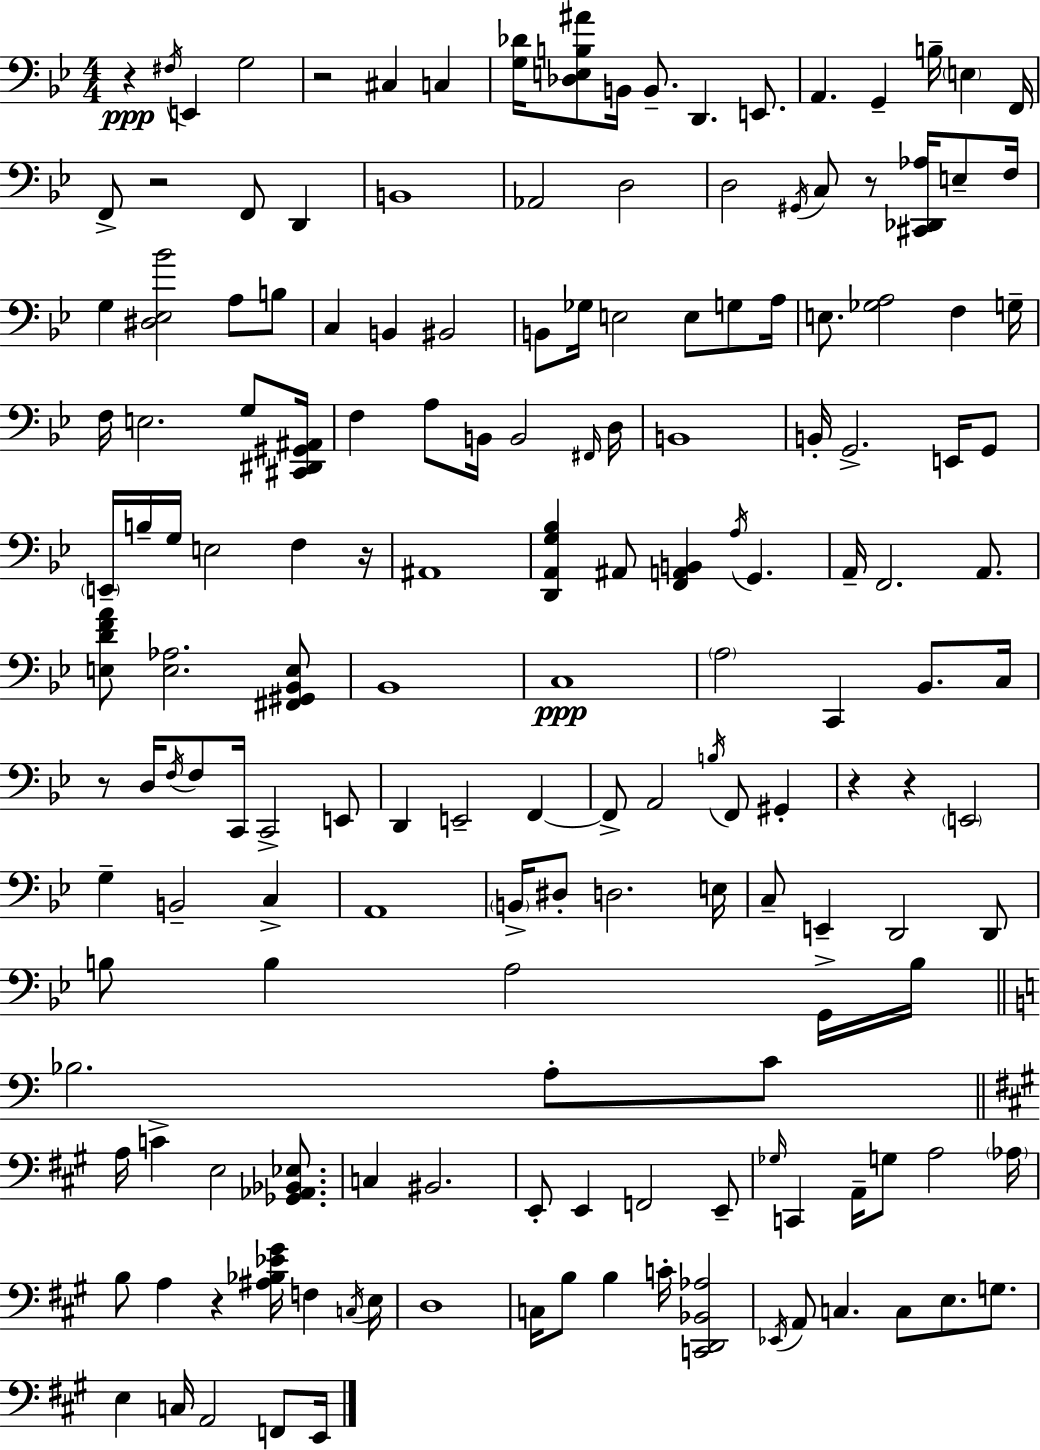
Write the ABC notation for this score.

X:1
T:
M:4/4
L:1/8
K:Gm clef=bass
!ppp!z2 {/^F,/2} =E,,2 G,4 | z4 ^C,2 =C,2 | [G,_D]/2 [_D,=E,=B,^A] =B,,/2 !tenuto!=B,,3/2 =D,,3 =E,,3/2 | A,,3 !tenuto!G,,2 !tenuto!=B,/2 =E,2 F,,/2 |
!accent!F,, z4 F,, D,,2 | =B,,8 | _A,,4 D,4 | D,4 {/^G,,/2} C, z [^C,,_D,,_A,]/2 !tenuto!=E, F,/2 |
G,2 [^D,E,B]4 A, =B, | C,2 =B,,2 ^B,,4 | =B,, _G,/2 =E,4 =E, =G, A,/2 | =E,3/2 [_G,A,]4 F,2 !tenuto!=G,/2 |
F,/2 =E,6 G, [^C,,^D,,^G,,^A,,]/2 | F,2 A, =B,,/2 =B,,4 {^F,,/2} D,/2 | =B,,8 | .=B,,/2 !accent!G,,6 =E,,/2 G,, |
!tenuto!=E,,/2 !tenuto!=B,/2 G,/2 =E,4 F,2 z/2 | ^A,,8 | [D,,A,,G,B,]2 ^A,, [F,,=A,,=B,,]2 {/=A,/2} G,,3 | !tenuto!A,,/2 F,,6 A,,3/2 |
[=E,DFA] [=E,_A,]6 [^F,,^G,,B,,=E,] | B,,8 | !ppp!C,8 | A,4 C,,2 B,,3/2 C,/2 |
z D,/2 {/F,/2} F, C,,/2 !accent!C,,4 =E,, | D,,2 !tenuto!=E,,4 F,,2- | !accent!F,, A,,4 {/=B,/2} F,, .^G,,2 | z2 z2 =E,,4 |
!tenuto!G,2 !tenuto!=B,,4 !accent!C,2 | A,,8 | !accent!=B,,/2 .^D, =D,6 =E,/2 | !tenuto!C, !tenuto!=E,,2 D,,4 D,, |
=B, =B,2 A,4 !accent!G,,/2 =B,/2 ||
K:Am clef=bass
_B,6 .A, C ||
K:A clef=bass
A,/2 !accent!=C2 E,4 [_G,,_A,,_B,,_E,]3/2 | =C,2 ^B,,6 | .E,, E,,2 =F,,4 !tenuto!E,, | {_G,/2} =C,,2 !tenuto!A,,/2 =G, A,4 _A,/2 |
B, A,2 z2 [^A,_B,_EG]/2 =F,2 {/=C,/2} =E,/2 | D,8 | =C,/2 B, B,2 .=C/2 [=C,,D,,_B,,_A,]4 | {/_E,,/2} A,, =C,3 =C, =E,3/2 =G,3/2 |
E,2 =C,/2 A,,4 =F,, E,,/2 |]